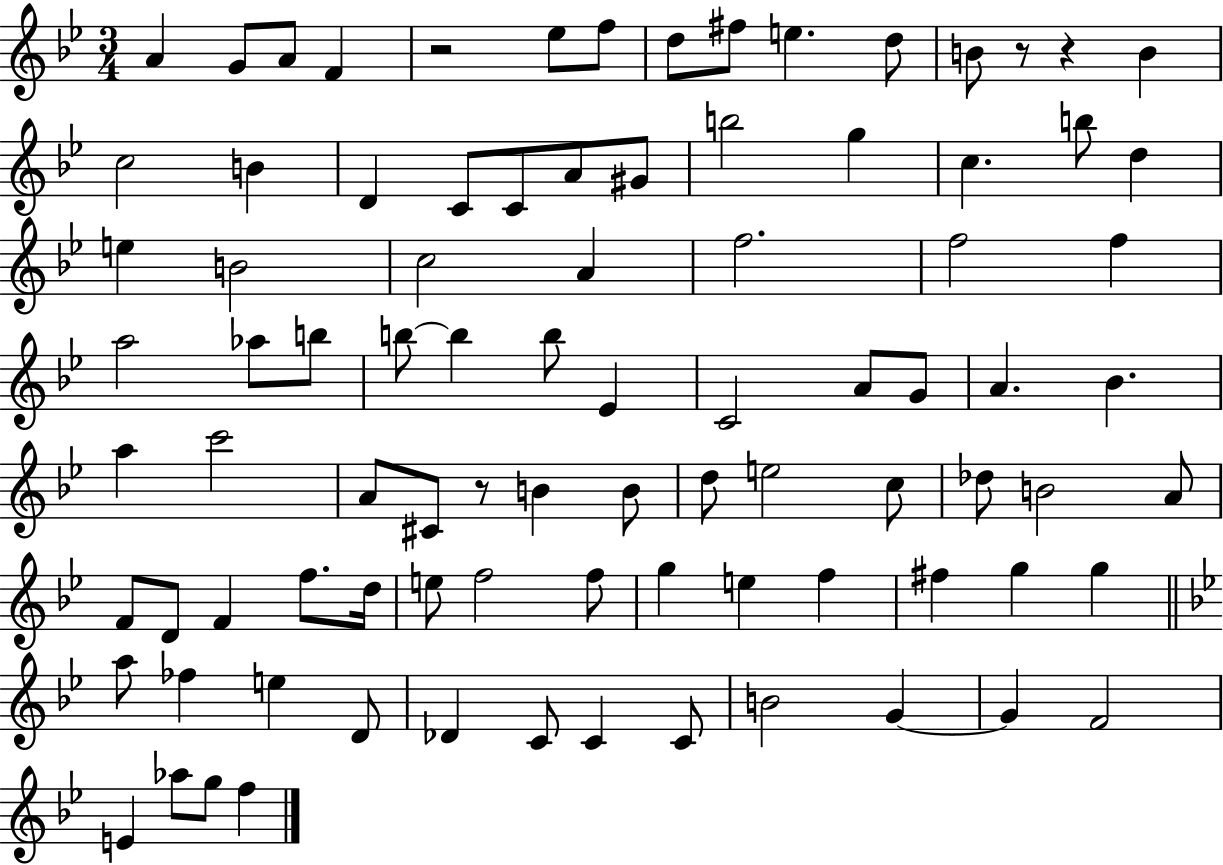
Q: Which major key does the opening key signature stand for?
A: Bb major